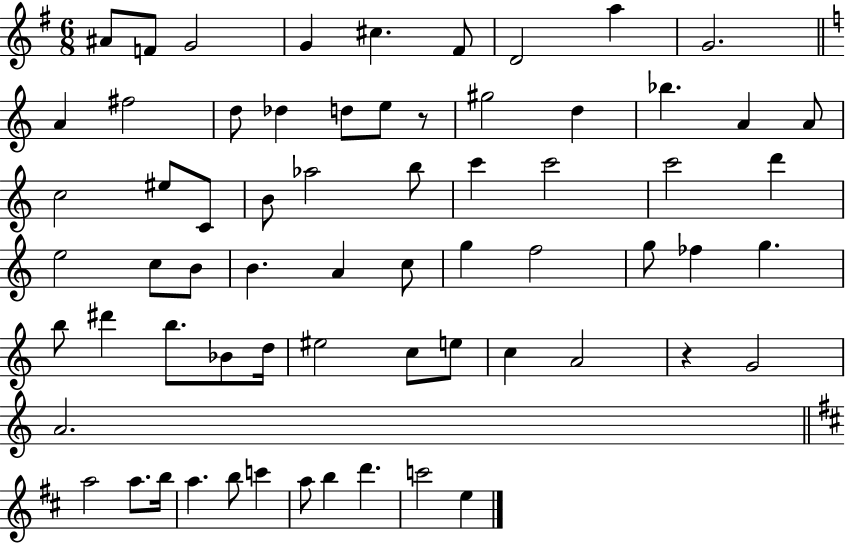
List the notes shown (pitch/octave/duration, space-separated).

A#4/e F4/e G4/h G4/q C#5/q. F#4/e D4/h A5/q G4/h. A4/q F#5/h D5/e Db5/q D5/e E5/e R/e G#5/h D5/q Bb5/q. A4/q A4/e C5/h E#5/e C4/e B4/e Ab5/h B5/e C6/q C6/h C6/h D6/q E5/h C5/e B4/e B4/q. A4/q C5/e G5/q F5/h G5/e Fb5/q G5/q. B5/e D#6/q B5/e. Bb4/e D5/s E#5/h C5/e E5/e C5/q A4/h R/q G4/h A4/h. A5/h A5/e. B5/s A5/q. B5/e C6/q A5/e B5/q D6/q. C6/h E5/q